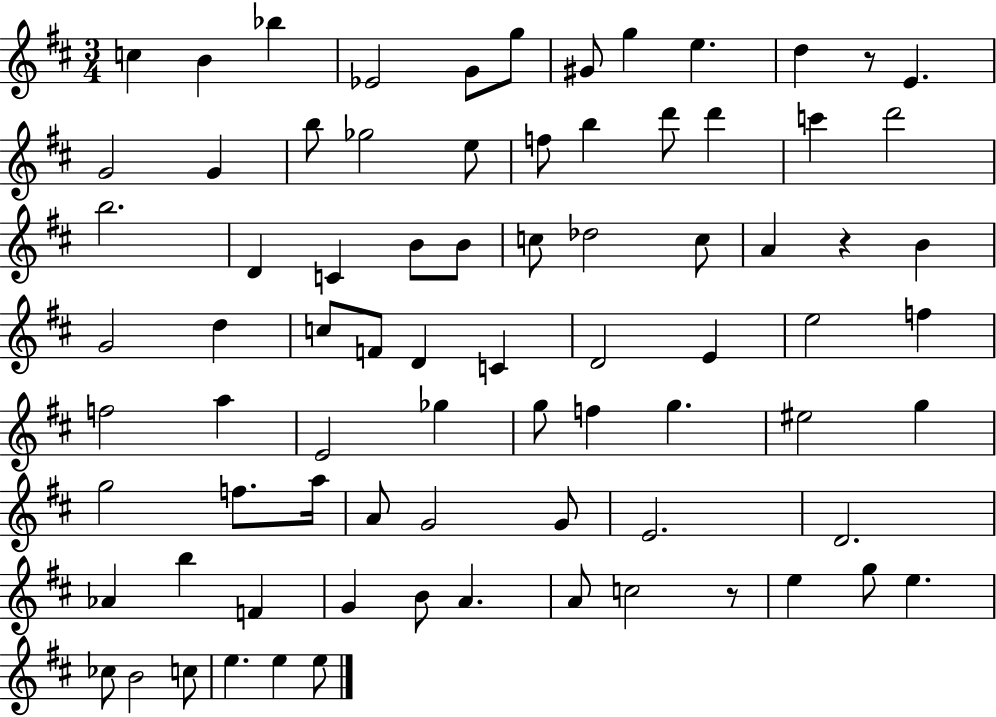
{
  \clef treble
  \numericTimeSignature
  \time 3/4
  \key d \major
  c''4 b'4 bes''4 | ees'2 g'8 g''8 | gis'8 g''4 e''4. | d''4 r8 e'4. | \break g'2 g'4 | b''8 ges''2 e''8 | f''8 b''4 d'''8 d'''4 | c'''4 d'''2 | \break b''2. | d'4 c'4 b'8 b'8 | c''8 des''2 c''8 | a'4 r4 b'4 | \break g'2 d''4 | c''8 f'8 d'4 c'4 | d'2 e'4 | e''2 f''4 | \break f''2 a''4 | e'2 ges''4 | g''8 f''4 g''4. | eis''2 g''4 | \break g''2 f''8. a''16 | a'8 g'2 g'8 | e'2. | d'2. | \break aes'4 b''4 f'4 | g'4 b'8 a'4. | a'8 c''2 r8 | e''4 g''8 e''4. | \break ces''8 b'2 c''8 | e''4. e''4 e''8 | \bar "|."
}